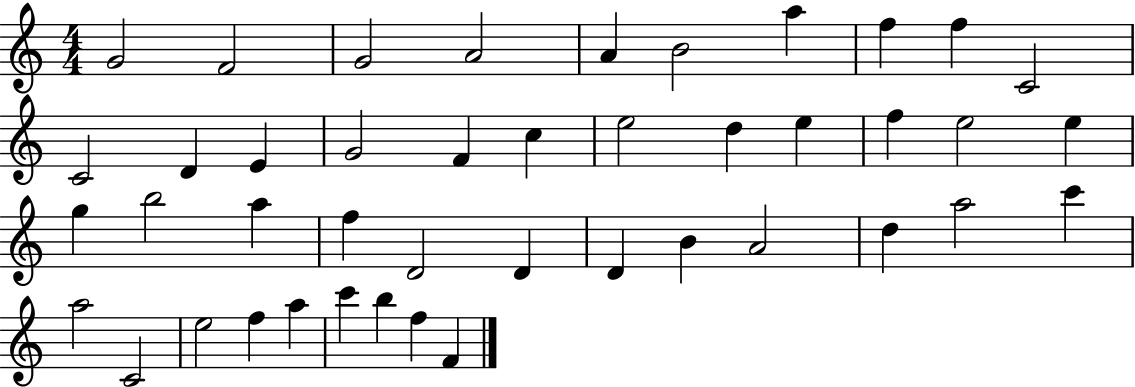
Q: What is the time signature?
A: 4/4